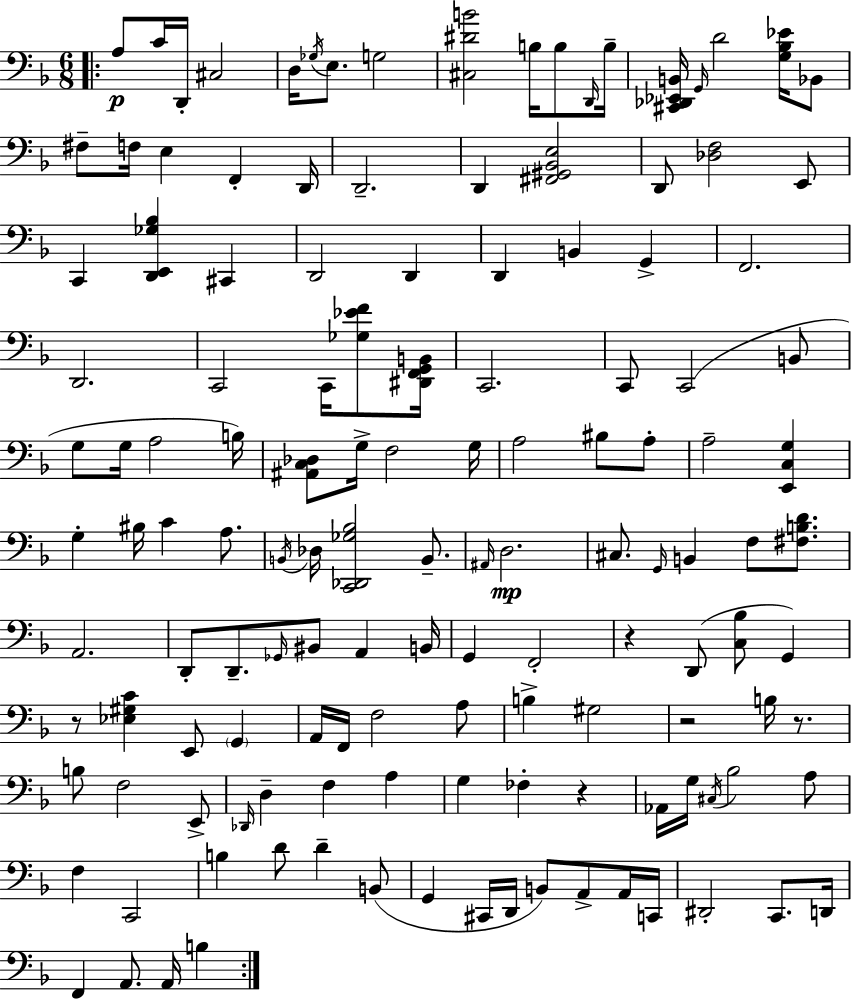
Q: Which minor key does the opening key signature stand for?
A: D minor